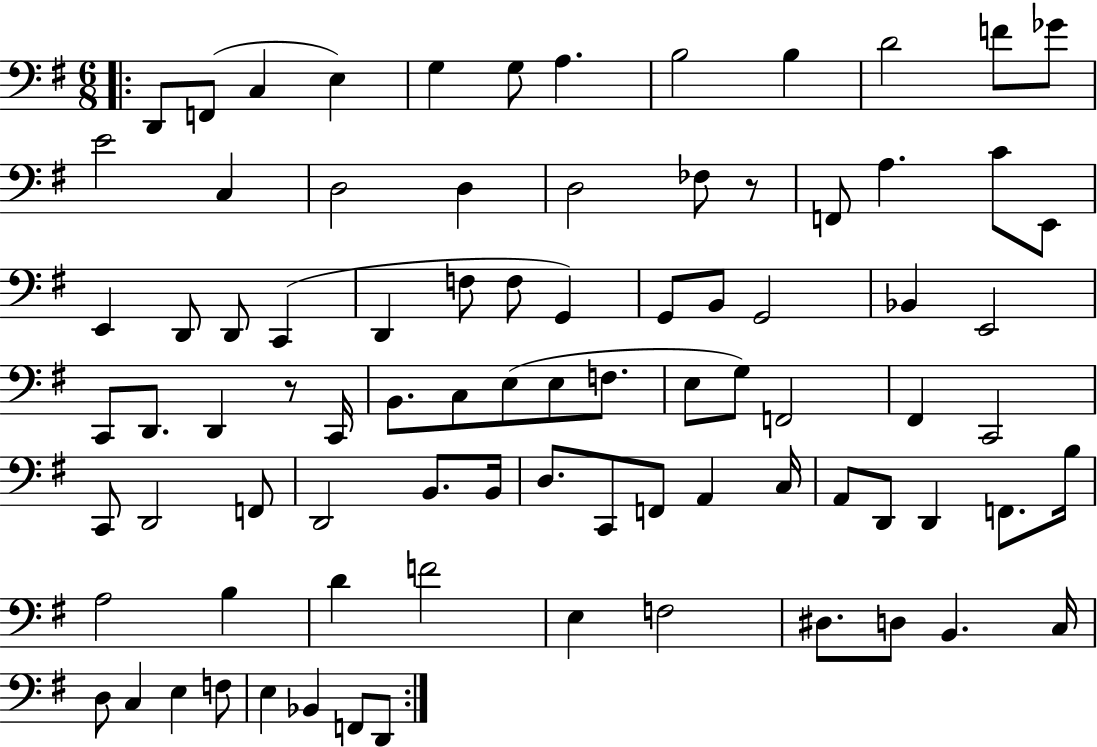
D2/e F2/e C3/q E3/q G3/q G3/e A3/q. B3/h B3/q D4/h F4/e Gb4/e E4/h C3/q D3/h D3/q D3/h Fb3/e R/e F2/e A3/q. C4/e E2/e E2/q D2/e D2/e C2/q D2/q F3/e F3/e G2/q G2/e B2/e G2/h Bb2/q E2/h C2/e D2/e. D2/q R/e C2/s B2/e. C3/e E3/e E3/e F3/e. E3/e G3/e F2/h F#2/q C2/h C2/e D2/h F2/e D2/h B2/e. B2/s D3/e. C2/e F2/e A2/q C3/s A2/e D2/e D2/q F2/e. B3/s A3/h B3/q D4/q F4/h E3/q F3/h D#3/e. D3/e B2/q. C3/s D3/e C3/q E3/q F3/e E3/q Bb2/q F2/e D2/e